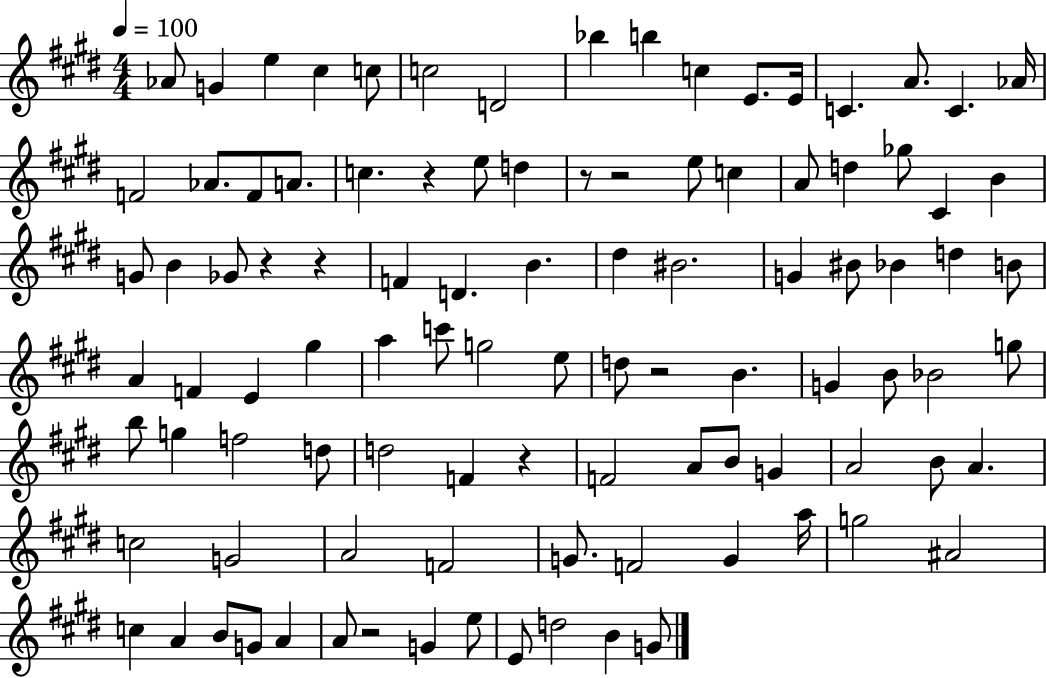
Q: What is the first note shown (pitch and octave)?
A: Ab4